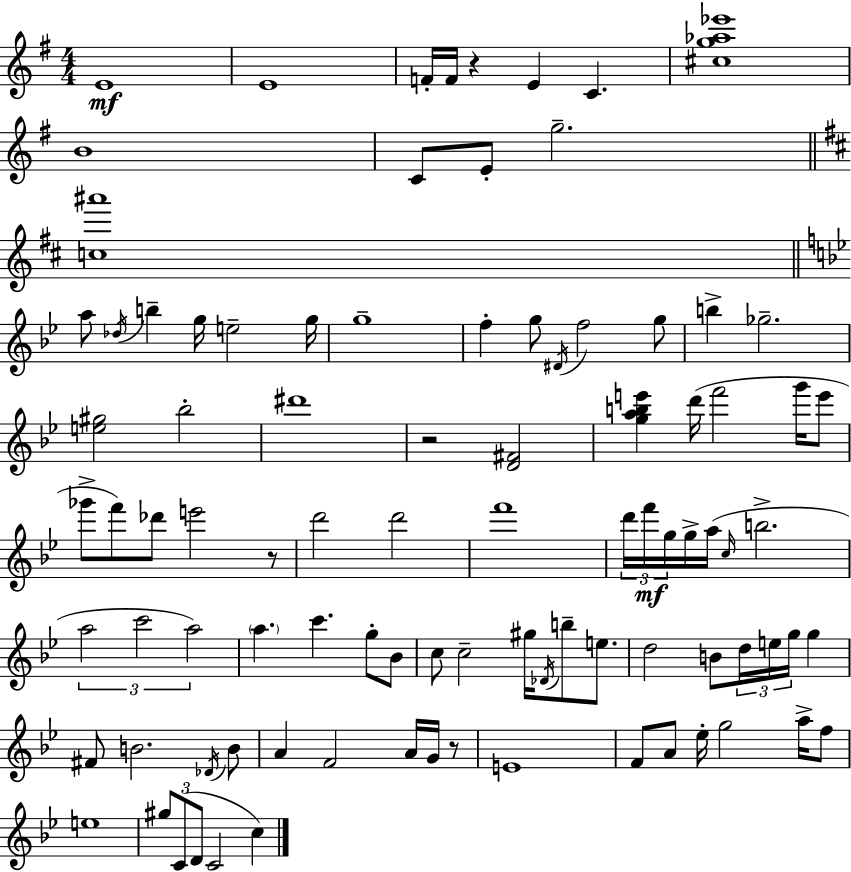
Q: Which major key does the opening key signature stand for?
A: G major